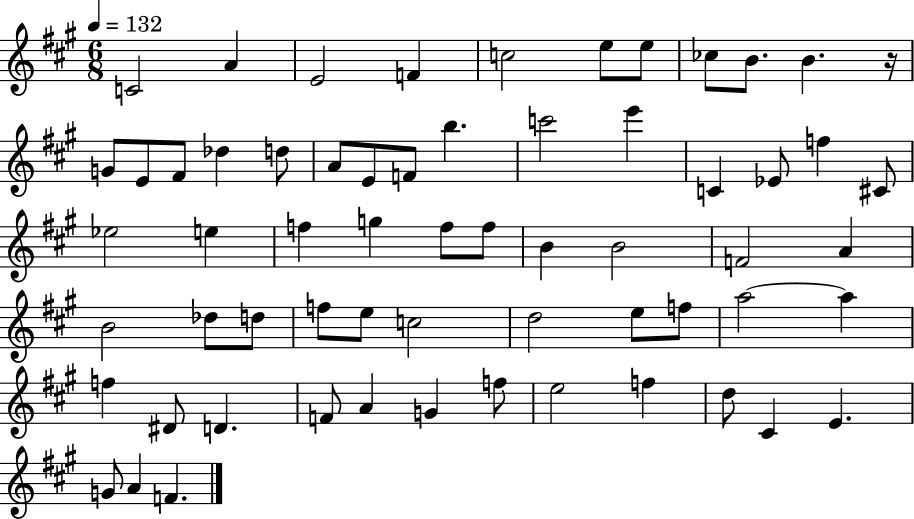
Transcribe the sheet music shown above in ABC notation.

X:1
T:
M:6/8
L:1/8
Q:1/4=132
K:A
=C4 A2 | E4 =F2 | =c4 e e | _c B3/2 B3 z/2 |
=G E F _d2 =d | A E =F b3 | =c'4 e'2 | =C2 _E =f2 ^C |
_e4 =e2 | =f2 =g2 =f =f | B2 B4 | =F4 A2 |
B4 _d =d | =f e =c4 | d4 e =f | a4- a2 |
=f2 ^D =D3 | =F A2 =G2 =f | e4 =f2 | d C2 E3 |
=G A2 =F3 |]